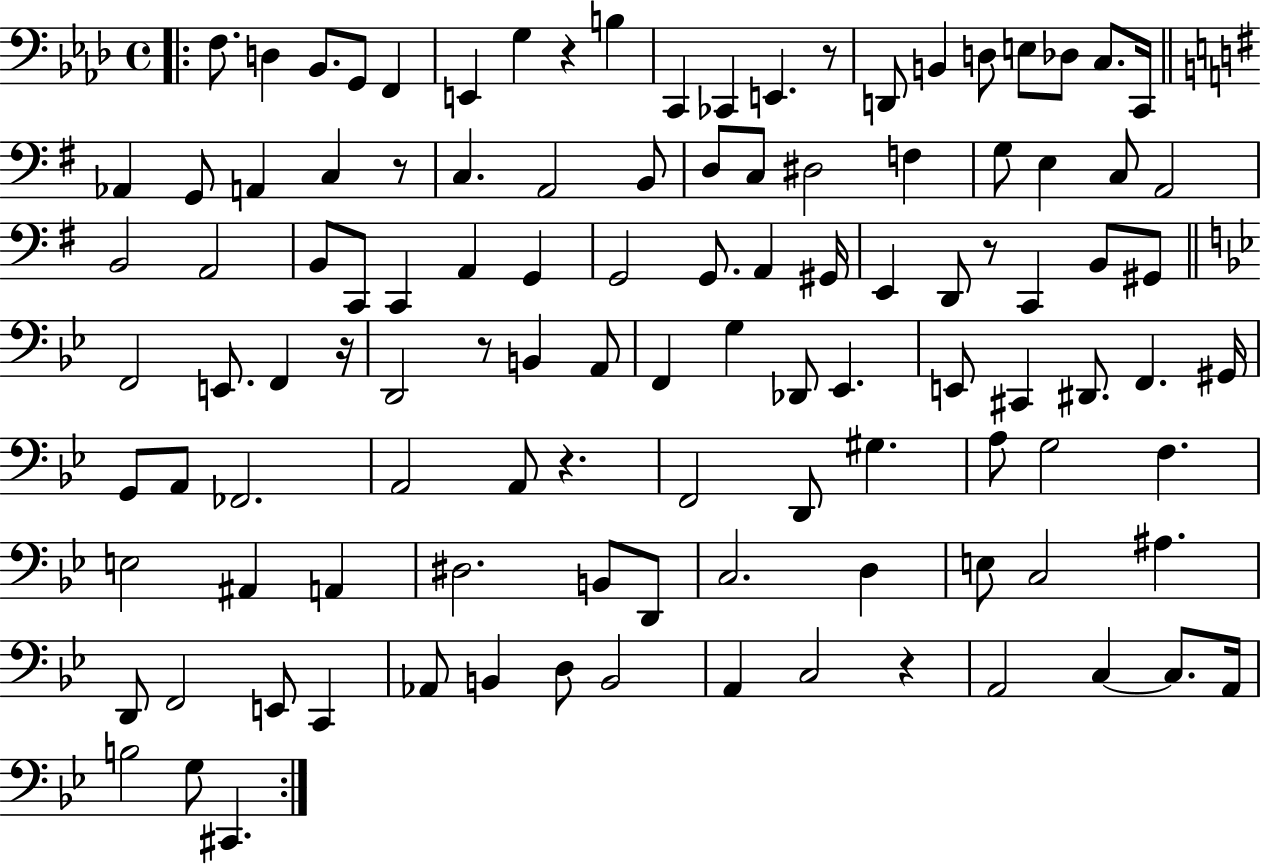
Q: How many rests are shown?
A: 8